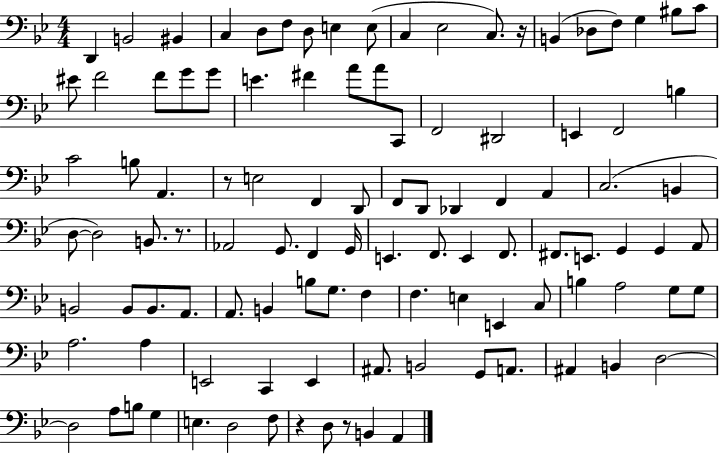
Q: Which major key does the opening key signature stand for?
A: Bb major